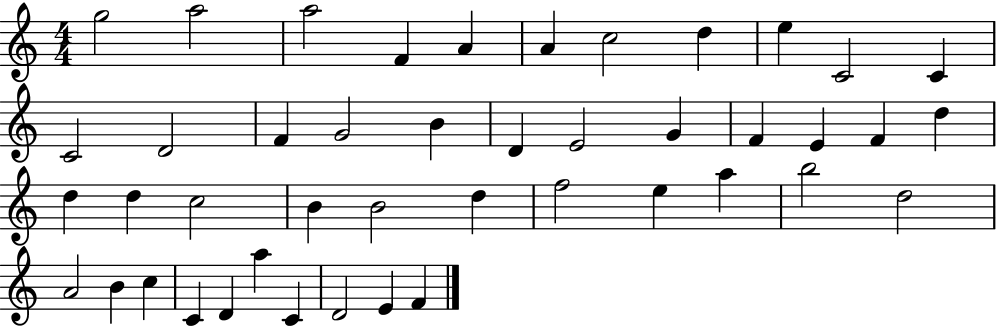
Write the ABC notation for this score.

X:1
T:
M:4/4
L:1/8
K:C
g4 a4 | a4 F2 A2 | A2 c4 d2 | e2 C4 C2 |
C4 D4 | F2 G4 B2 | D2 E4 G2 | F2 E2 F2 d2 |
d2 d2 c4 | B2 B4 d2 | f4 e2 a2 | b4 d4 |
A4 B2 c2 | C2 D2 a2 C2 | D4 E2 F2 |]